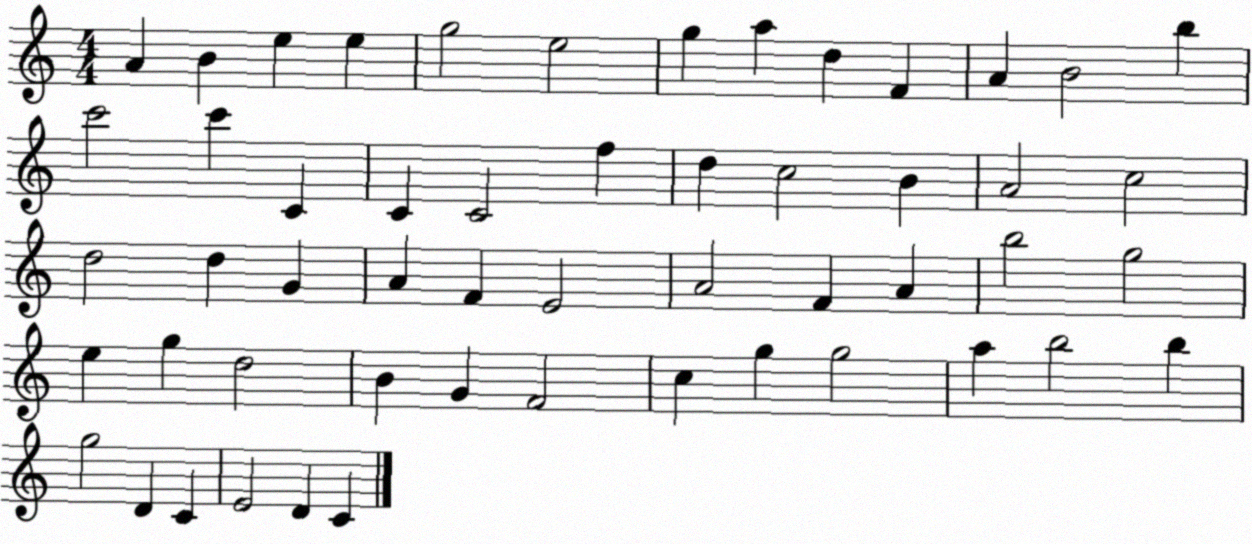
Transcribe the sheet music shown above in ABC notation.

X:1
T:
M:4/4
L:1/8
K:C
A2 B2 e2 e2 | g4 e4 | g2 a2 d2 F2 | A2 B4 b2 |
c'4 c'2 C2 | C2 C4 f2 | d2 c4 B2 | A4 c4 |
d4 d2 G2 | A2 F2 E4 | A4 F2 A2 | b4 g4 |
e2 g2 d4 | B2 G2 F4 | c2 g2 g4 | a2 b4 b2 |
g4 D2 C2 | E4 D2 C2 |]